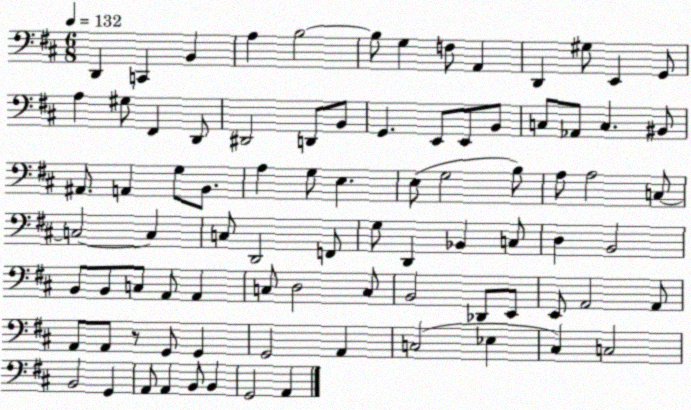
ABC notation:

X:1
T:
M:6/8
L:1/8
Q:1/4=132
K:D clef=bass
D,,2 =C,,2 B,,2 | A,2 B,4- | B, G,2 =F, A,,2 | D,,2 ^G, E,,2 =G,, |
A,2 ^G, F,,2 D,, | ^D,,4 =D,, B,, | G,,3 E,, E,, B,, | =C, _A,, =C,3 ^B,, |
^A,,3/2 =A,,2 G, B,,3/2 | A,2 G, E,3 | (E, G,4 B,) | A, A,4 =C,- |
=C,4- =C,2 | =C, D,,4 =F,, | G, D,,2 _B,,2 =C, | D,2 B,,4 |
B,, B,, =C, A,, A,,2 | =C, D,4 =C, | B,,4 _D,, E,, | E,, A,,4 A,, |
A,, A,, z G,, G,,2 | G,,4 A,,2 | (=C,4 _E,2 | C,2) =C,4 |
B,,4 G,,2 | A,, A,,2 B,, B,,2 | G,,4 A,,2 |]